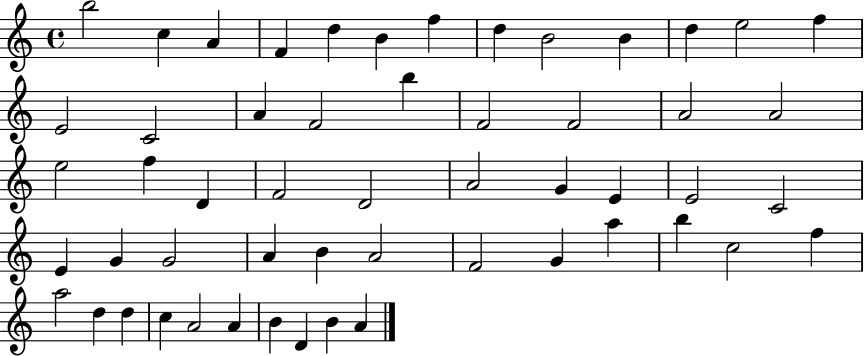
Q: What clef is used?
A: treble